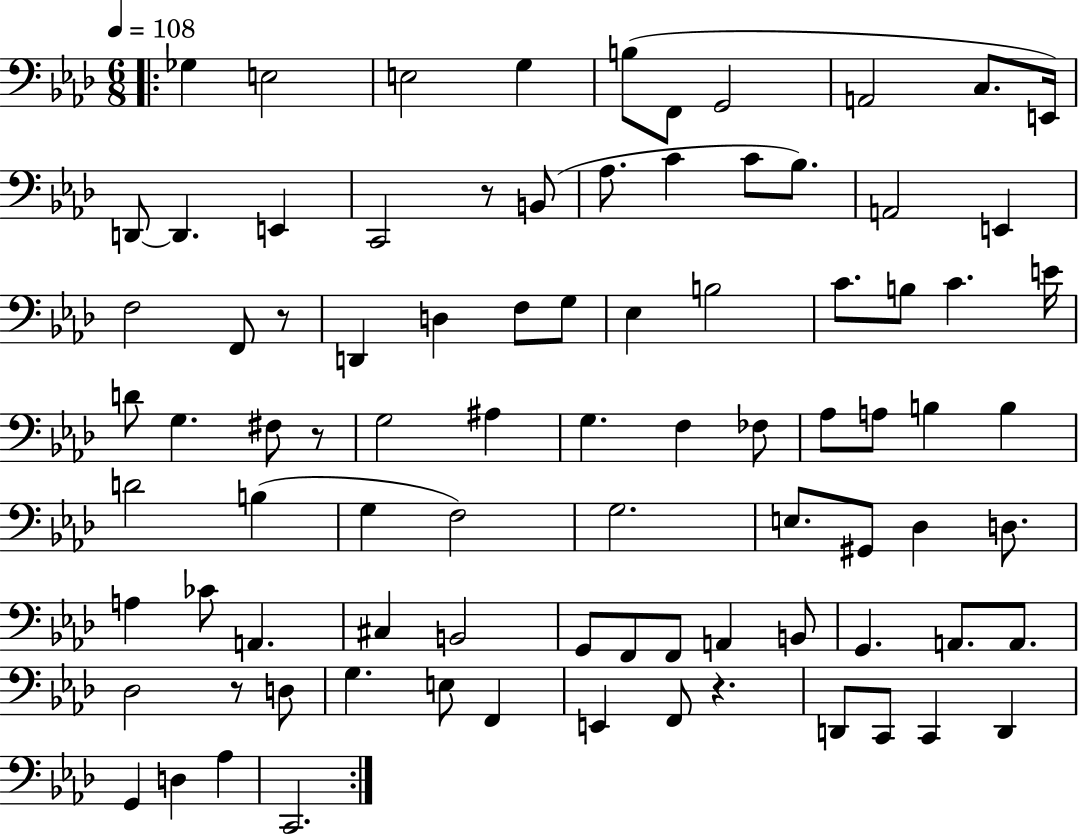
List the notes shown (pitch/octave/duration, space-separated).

Gb3/q E3/h E3/h G3/q B3/e F2/e G2/h A2/h C3/e. E2/s D2/e D2/q. E2/q C2/h R/e B2/e Ab3/e. C4/q C4/e Bb3/e. A2/h E2/q F3/h F2/e R/e D2/q D3/q F3/e G3/e Eb3/q B3/h C4/e. B3/e C4/q. E4/s D4/e G3/q. F#3/e R/e G3/h A#3/q G3/q. F3/q Fb3/e Ab3/e A3/e B3/q B3/q D4/h B3/q G3/q F3/h G3/h. E3/e. G#2/e Db3/q D3/e. A3/q Cb4/e A2/q. C#3/q B2/h G2/e F2/e F2/e A2/q B2/e G2/q. A2/e. A2/e. Db3/h R/e D3/e G3/q. E3/e F2/q E2/q F2/e R/q. D2/e C2/e C2/q D2/q G2/q D3/q Ab3/q C2/h.